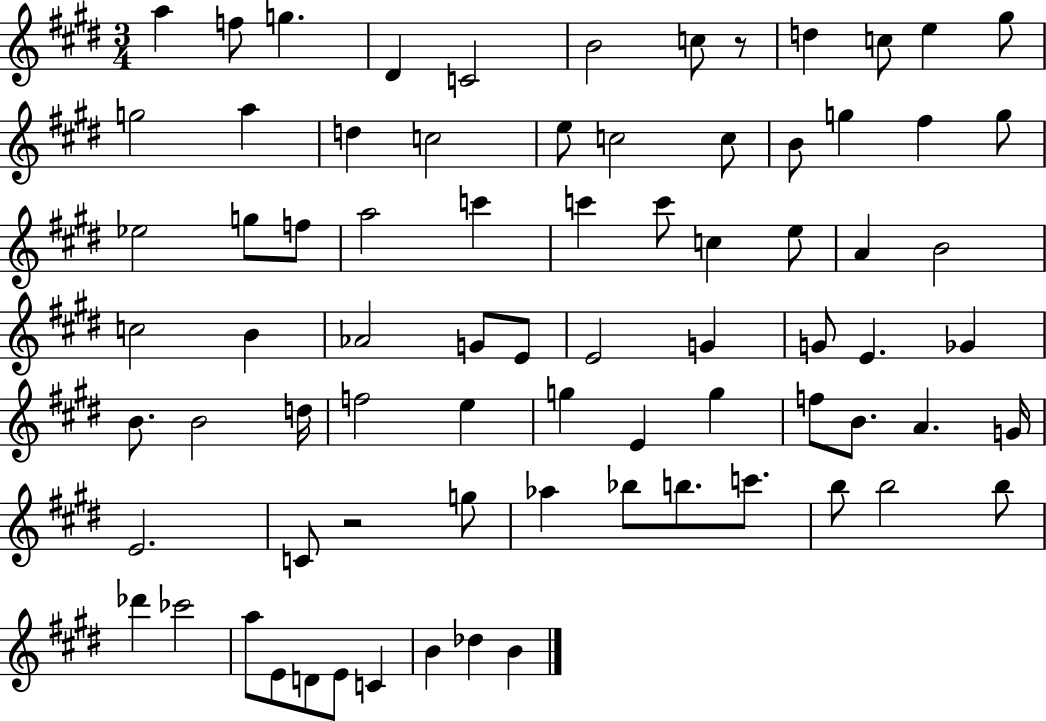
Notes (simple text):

A5/q F5/e G5/q. D#4/q C4/h B4/h C5/e R/e D5/q C5/e E5/q G#5/e G5/h A5/q D5/q C5/h E5/e C5/h C5/e B4/e G5/q F#5/q G5/e Eb5/h G5/e F5/e A5/h C6/q C6/q C6/e C5/q E5/e A4/q B4/h C5/h B4/q Ab4/h G4/e E4/e E4/h G4/q G4/e E4/q. Gb4/q B4/e. B4/h D5/s F5/h E5/q G5/q E4/q G5/q F5/e B4/e. A4/q. G4/s E4/h. C4/e R/h G5/e Ab5/q Bb5/e B5/e. C6/e. B5/e B5/h B5/e Db6/q Cb6/h A5/e E4/e D4/e E4/e C4/q B4/q Db5/q B4/q